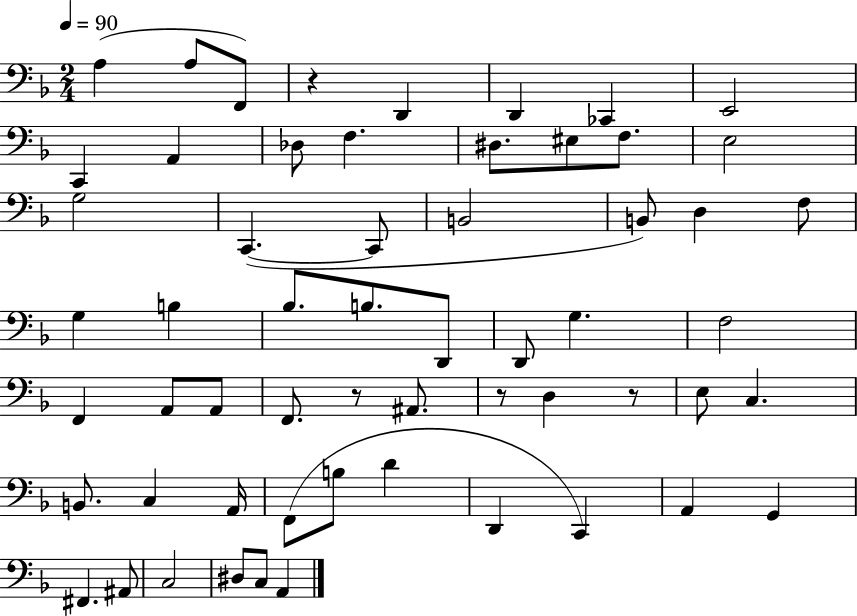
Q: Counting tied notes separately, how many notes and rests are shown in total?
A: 58